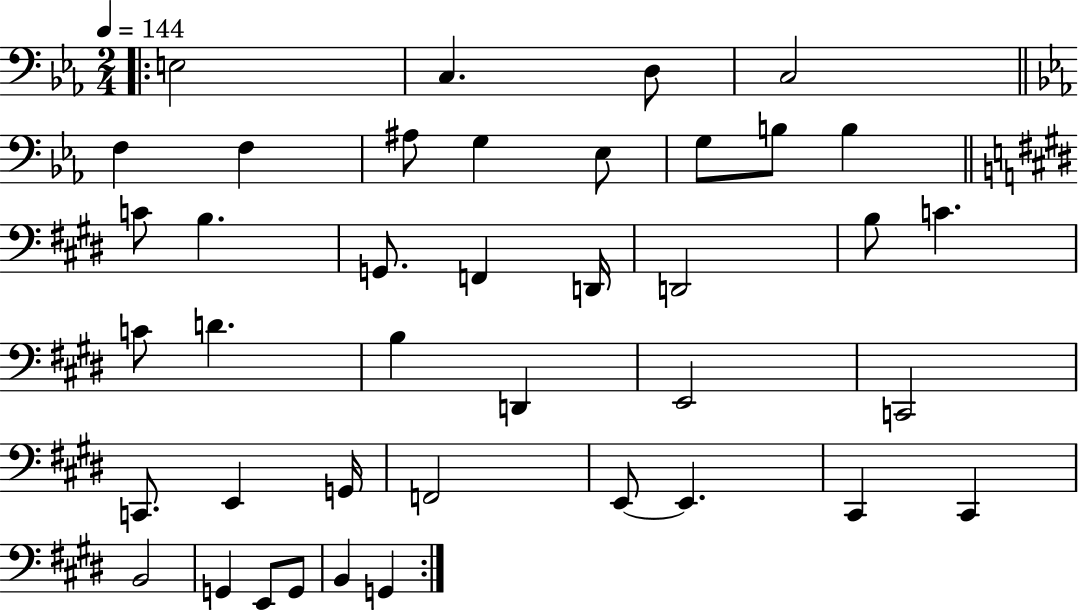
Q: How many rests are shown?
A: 0